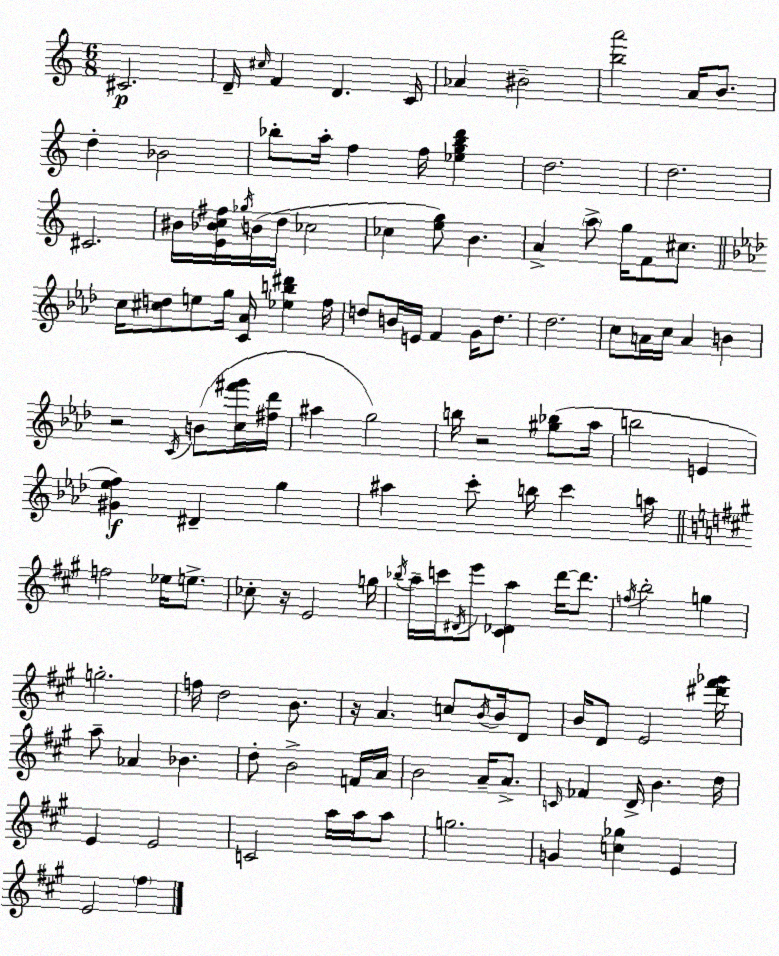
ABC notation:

X:1
T:
M:6/8
L:1/8
K:Am
!p!^C6 | !tenuto!D/2 {^c/2} F2 D3 =C/2 | _A2 !tenuto!^B4 | [ba']4 A/2 B3/2 |
.d2 _B4 | ._b .a/2 f2 f/2 [_eg_bd']2 | d6 | d6 |
^C6 | ^B/2 [E_Bc^f]/2 {/_g/2} (=B/2 d/2 _c4 | _c2 [eg]) B3 | !accent!A2 !accent!a g/2 F ^c3/2 ||
K:Ab
c/2 [^c=d] =e g/2 [=CA]/2 [_e=b^d']2 f/2 | =d =B/2 =E/2 F2 G/2 =d3/2 | d6 | c =A/2 c/2 =A2 =B2 |
z4 {/C/2} (=B [c^f'g']/2 [^fd']/2 | ^a2 g4) | =b/2 z4 ([^g_b] a/2 | =b4 =E2 |
!f![^Gef]2) !tenuto!^D2 =g2 | ^a2 .c' =b/2 c'2 =a/2 ||
K:A
=f4 _e/2 !accent!=e3/2 | ._c z/2 E4 =g/2 | {/_b/2} !tenuto!a/2 =c'/2 {/^D/2} e' [^C_Da]2 =d'/2- =d'3/2 | {/=f/2} .b4 =g2 |
.=g6 | =f/2 d4 B3/2 | z/2 A3 =c {/B/2} B/2 D | B/2 D E4 [^d'f'_g']/2 |
!tenuto!a _A2 _B3 | .d !accent!B4 =F/2 A/2 | B4 !tenuto!A/2 !accent!A3/2 | {=C/2} _F2 !accent!D/2 B3 d/2 |
E2 E4 | =C4 a/2 a/2 a | =g6 | =G2 [=c_g]2 E2 |
E4 f2 |]